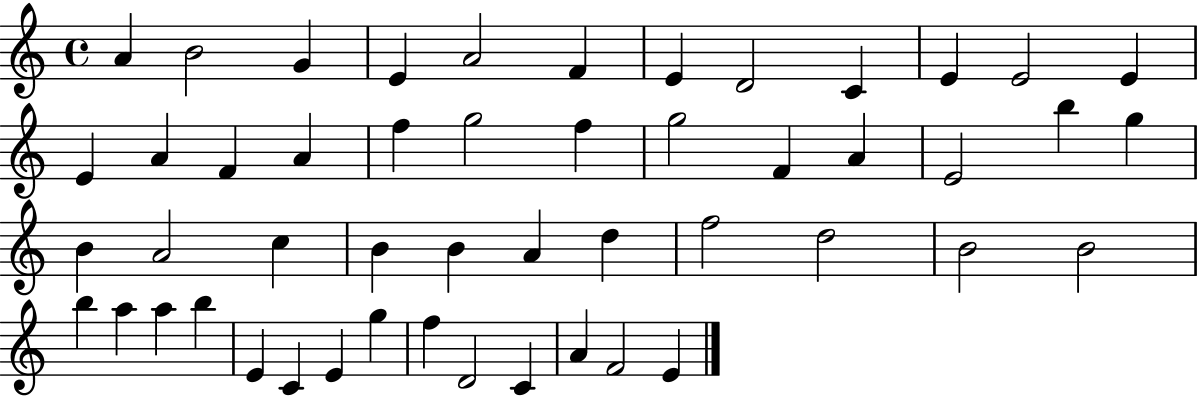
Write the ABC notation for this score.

X:1
T:
M:C
L:1/8
K:C
A2 B4 G2 | E2 A4 F2 | E2 D4 C2 | E2 E4 E2 |
E2 A2 F2 A2 | f2 g4 f2 | g4 F2 A2 | E4 b2 g2 |
B2 A4 c2 | B2 B2 A2 d2 | f4 d4 | B4 B4 |
b2 a2 a2 b2 | E2 C2 E2 g2 | f2 D4 C2 | A2 F4 E2 |]